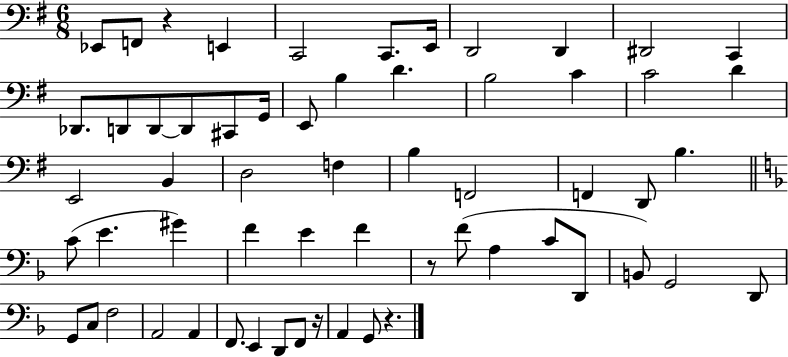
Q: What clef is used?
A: bass